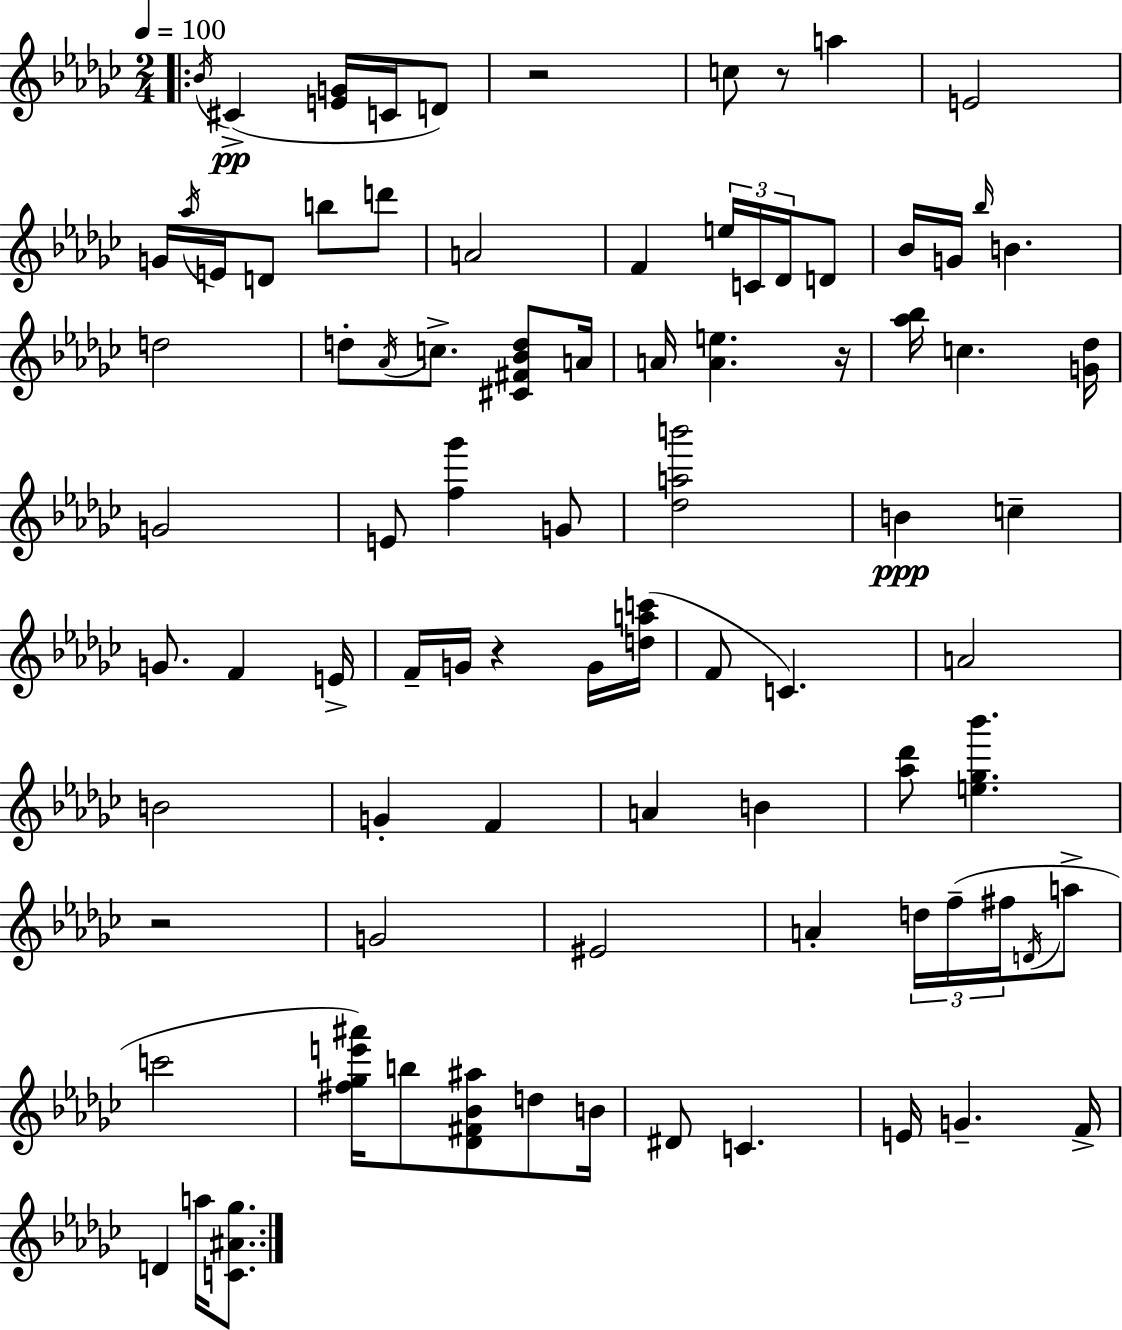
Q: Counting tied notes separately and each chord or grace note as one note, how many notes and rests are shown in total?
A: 86